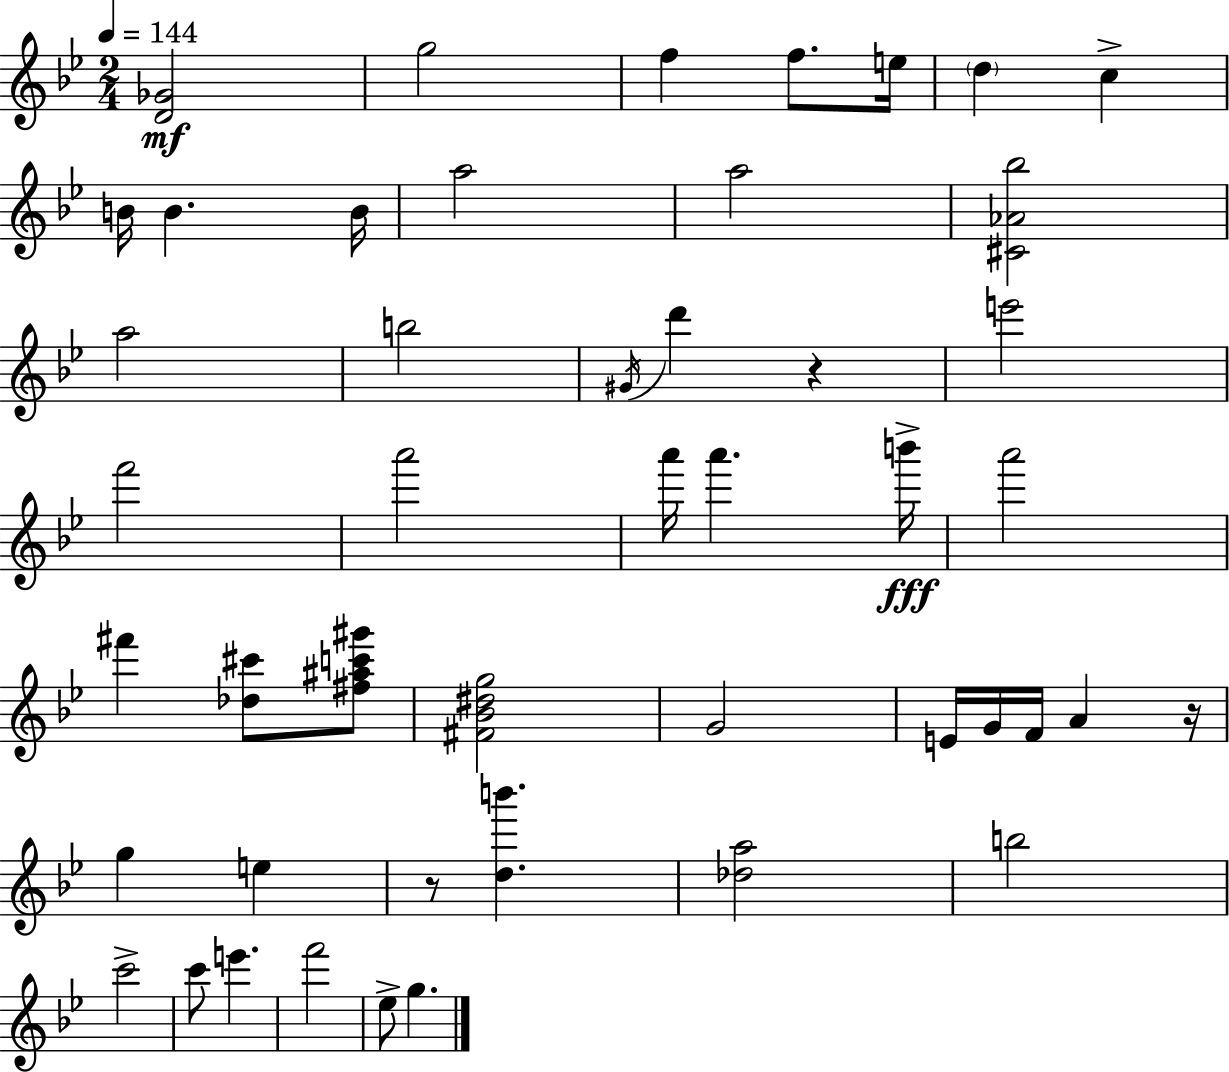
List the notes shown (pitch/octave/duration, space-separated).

[D4,Gb4]/h G5/h F5/q F5/e. E5/s D5/q C5/q B4/s B4/q. B4/s A5/h A5/h [C#4,Ab4,Bb5]/h A5/h B5/h {G#4/s} D6/q R/q E6/h F6/h A6/h A6/s A6/q. B6/s A6/h F#6/q [Db5,C#6]/e [F#5,A#5,C6,G#6]/e [F#4,Bb4,D#5,G5]/h G4/h E4/s G4/s F4/s A4/q R/s G5/q E5/q R/e [D5,B6]/q. [Db5,A5]/h B5/h C6/h C6/e E6/q. F6/h Eb5/e G5/q.